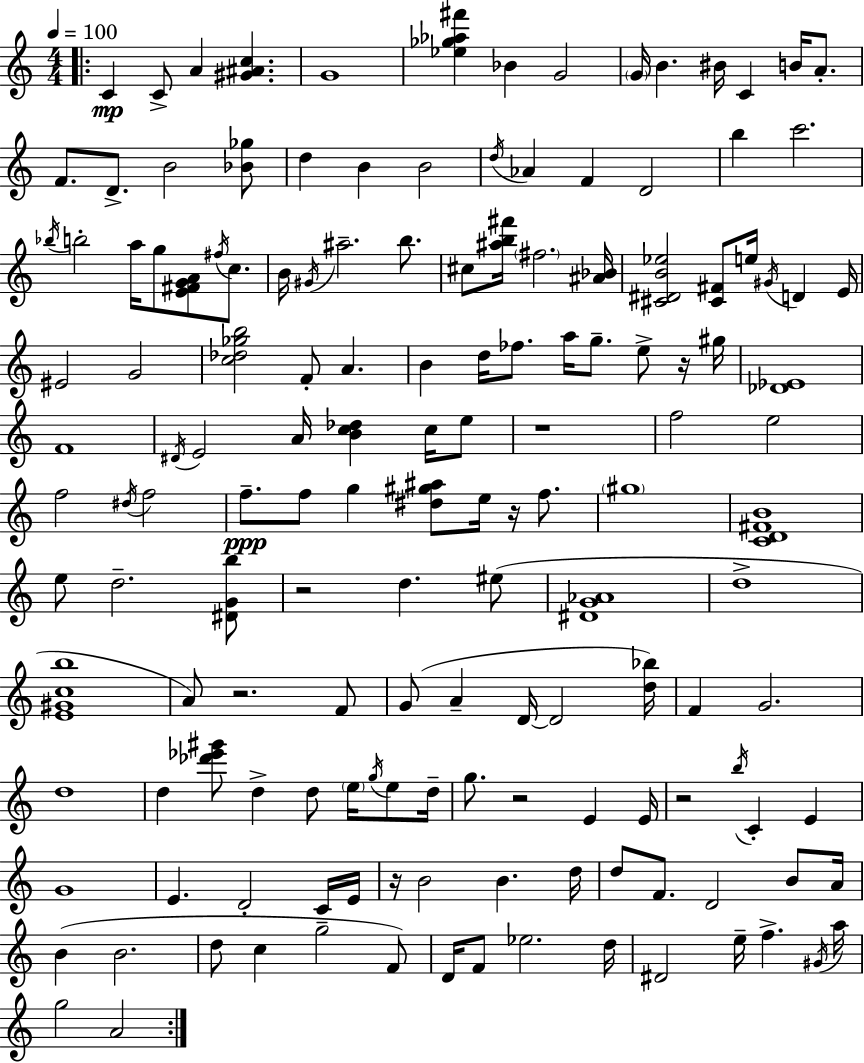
C4/q C4/e A4/q [G#4,A#4,C5]/q. G4/w [Eb5,Gb5,Ab5,F#6]/q Bb4/q G4/h G4/s B4/q. B#4/s C4/q B4/s A4/e. F4/e. D4/e. B4/h [Bb4,Gb5]/e D5/q B4/q B4/h {D5/s} Ab4/q F4/q D4/h B5/q C6/h. {Bb5/s} B5/h A5/s G5/e [E4,F#4,G4,A4]/e {F#5/s} C5/e. B4/s {G#4/s} A#5/h. B5/e. C#5/e [A#5,B5,F#6]/s F#5/h. [A#4,Bb4]/s [C#4,D#4,B4,Eb5]/h [C#4,F#4]/e E5/s {G#4/s} D4/q E4/s E#4/h G4/h [C5,Db5,Gb5,B5]/h F4/e A4/q. B4/q D5/s Fb5/e. A5/s G5/e. E5/e R/s G#5/s [Db4,Eb4]/w F4/w {D#4/s} E4/h A4/s [B4,C5,Db5]/q C5/s E5/e R/w F5/h E5/h F5/h {D#5/s} F5/h F5/e. F5/e G5/q [D#5,G#5,A#5]/e E5/s R/s F5/e. G#5/w [C4,D4,F#4,B4]/w E5/e D5/h. [D#4,G4,B5]/e R/h D5/q. E#5/e [D#4,G4,Ab4]/w D5/w [E4,G#4,C5,B5]/w A4/e R/h. F4/e G4/e A4/q D4/s D4/h [D5,Bb5]/s F4/q G4/h. D5/w D5/q [Db6,Eb6,G#6]/e D5/q D5/e E5/s {G5/s} E5/e D5/s G5/e. R/h E4/q E4/s R/h {B5/s} C4/q E4/q G4/w E4/q. D4/h C4/s E4/s R/s B4/h B4/q. D5/s D5/e F4/e. D4/h B4/e A4/s B4/q B4/h. D5/e C5/q G5/h F4/e D4/s F4/e Eb5/h. D5/s D#4/h E5/s F5/q. {G#4/s} A5/s G5/h A4/h